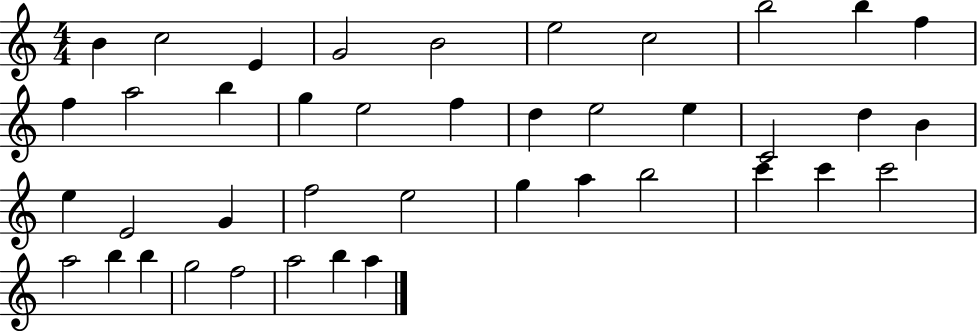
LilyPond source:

{
  \clef treble
  \numericTimeSignature
  \time 4/4
  \key c \major
  b'4 c''2 e'4 | g'2 b'2 | e''2 c''2 | b''2 b''4 f''4 | \break f''4 a''2 b''4 | g''4 e''2 f''4 | d''4 e''2 e''4 | c'2 d''4 b'4 | \break e''4 e'2 g'4 | f''2 e''2 | g''4 a''4 b''2 | c'''4 c'''4 c'''2 | \break a''2 b''4 b''4 | g''2 f''2 | a''2 b''4 a''4 | \bar "|."
}